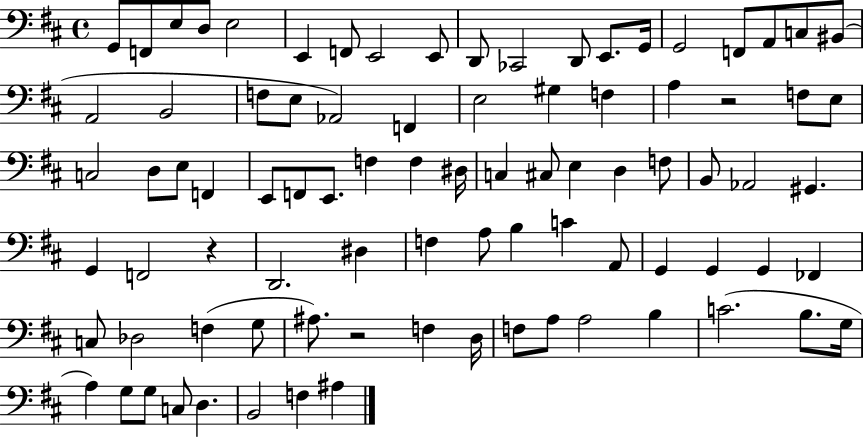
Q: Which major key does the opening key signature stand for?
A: D major